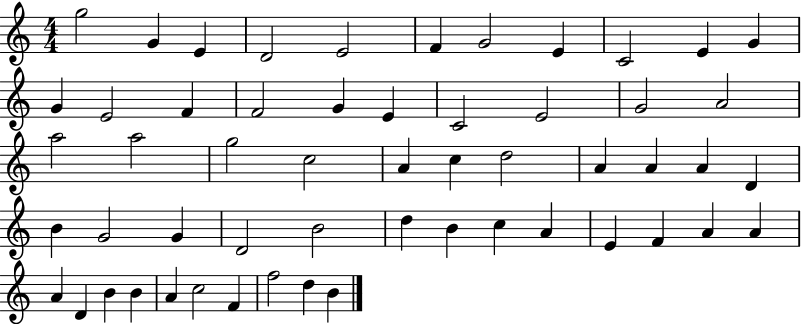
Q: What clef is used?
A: treble